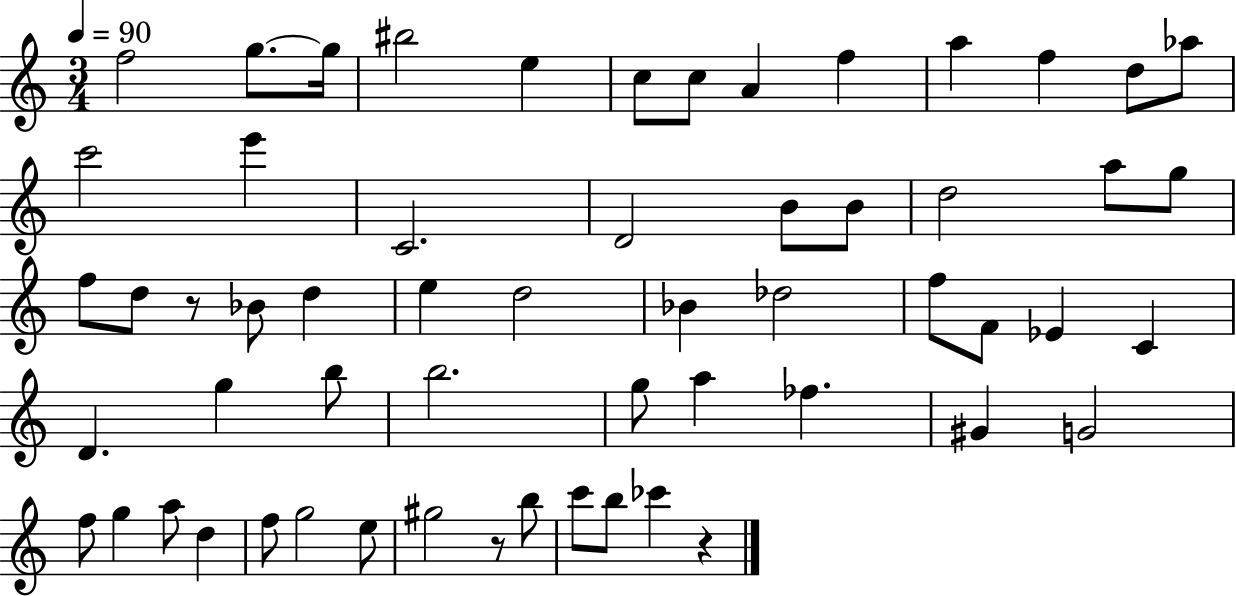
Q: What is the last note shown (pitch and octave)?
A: Cb6